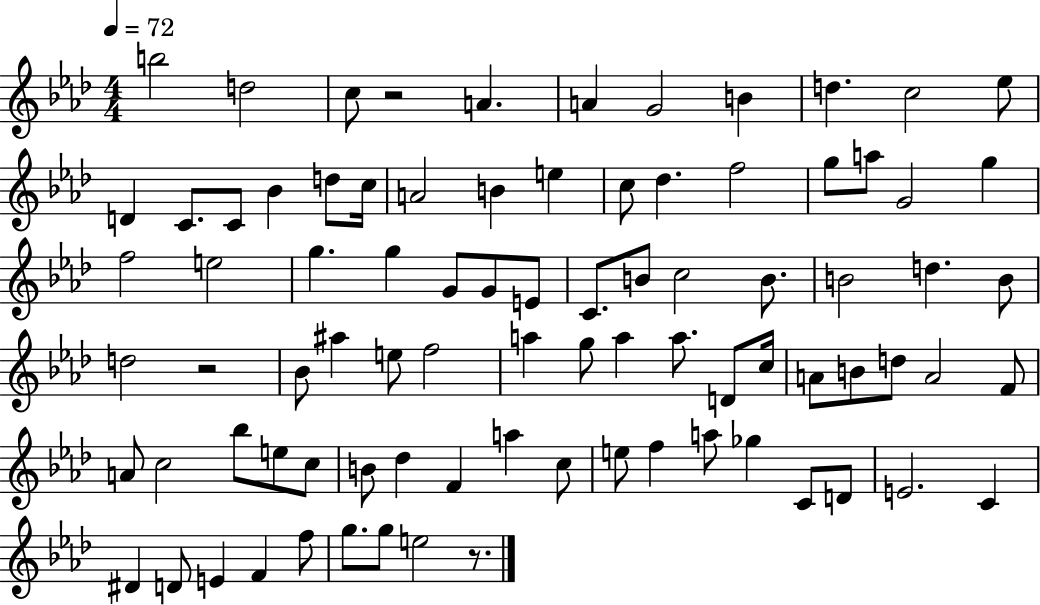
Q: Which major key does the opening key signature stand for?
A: Ab major